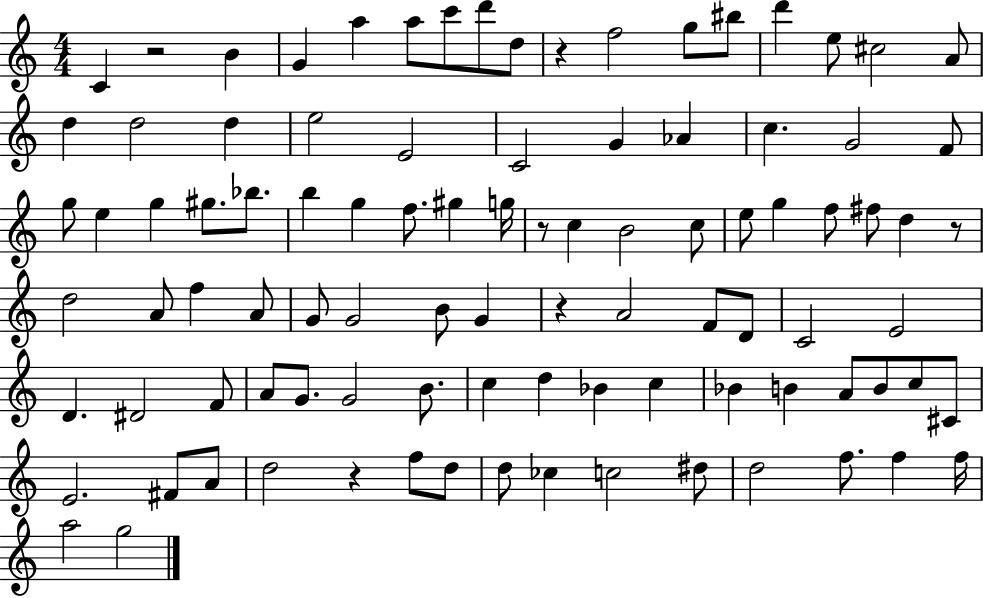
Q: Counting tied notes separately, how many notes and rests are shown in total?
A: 96